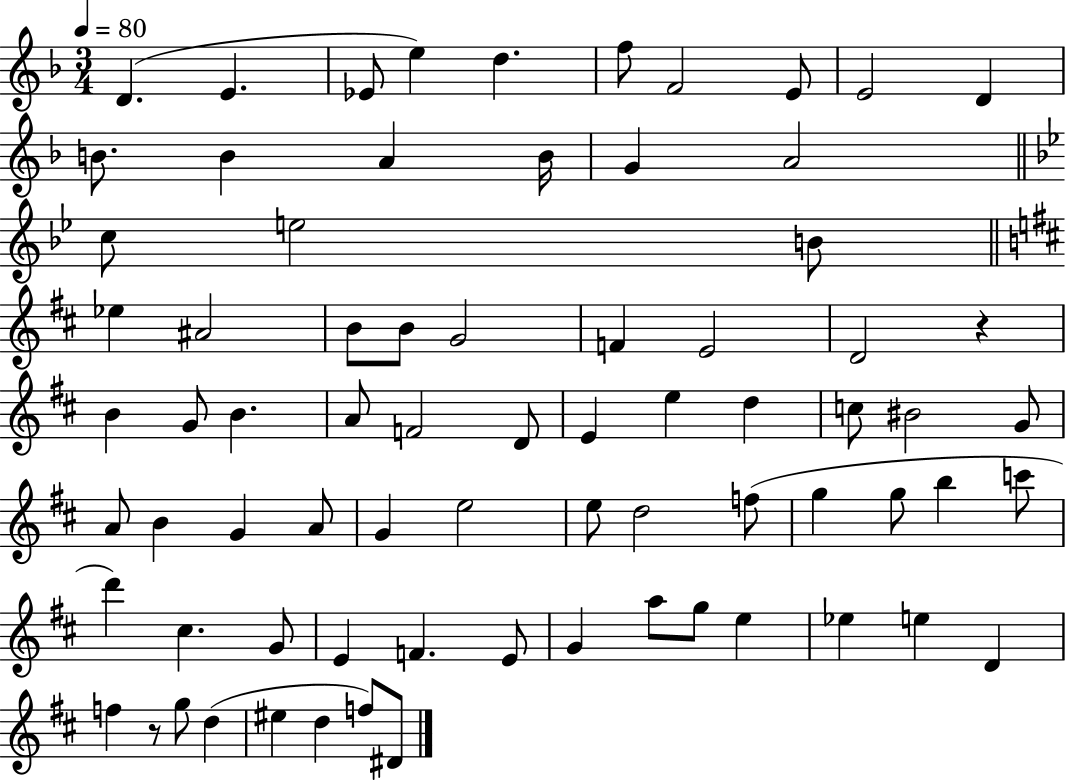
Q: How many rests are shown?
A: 2